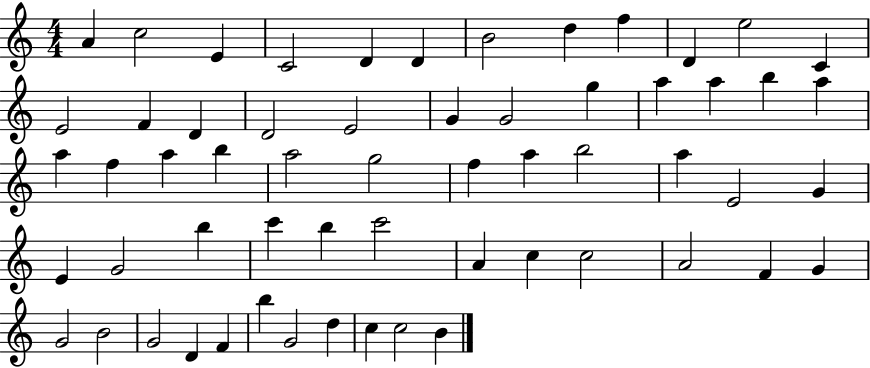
X:1
T:
M:4/4
L:1/8
K:C
A2 c4 E2 | C4 D2 D2 | B4 d2 f2 | D2 e4 C2 |
E4 F2 D2 | D4 E4 | G2 G4 g2 | a2 a2 b2 a2 |
a2 f2 a2 b2 | a4 g4 | f2 a2 b4 | a2 E4 G2 |
E2 G4 b2 | c'2 b2 c'4 | A2 c2 c4 | A4 F2 G2 |
G4 B4 | G4 D2 F2 | b2 G4 d2 | c2 c4 B2 |]